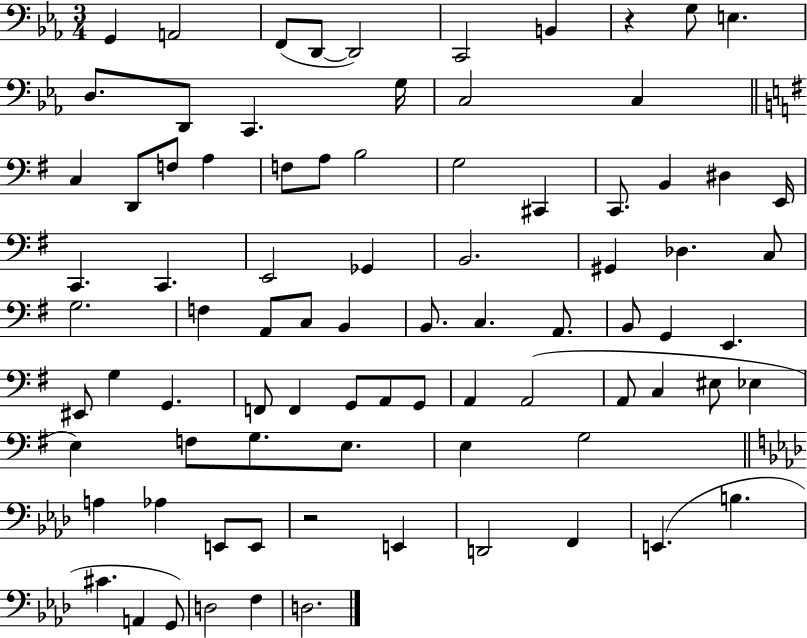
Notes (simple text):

G2/q A2/h F2/e D2/e D2/h C2/h B2/q R/q G3/e E3/q. D3/e. D2/e C2/q. G3/s C3/h C3/q C3/q D2/e F3/e A3/q F3/e A3/e B3/h G3/h C#2/q C2/e. B2/q D#3/q E2/s C2/q. C2/q. E2/h Gb2/q B2/h. G#2/q Db3/q. C3/e G3/h. F3/q A2/e C3/e B2/q B2/e. C3/q. A2/e. B2/e G2/q E2/q. E#2/e G3/q G2/q. F2/e F2/q G2/e A2/e G2/e A2/q A2/h A2/e C3/q E#3/e Eb3/q E3/q F3/e G3/e. E3/e. E3/q G3/h A3/q Ab3/q E2/e E2/e R/h E2/q D2/h F2/q E2/q. B3/q. C#4/q. A2/q G2/e D3/h F3/q D3/h.